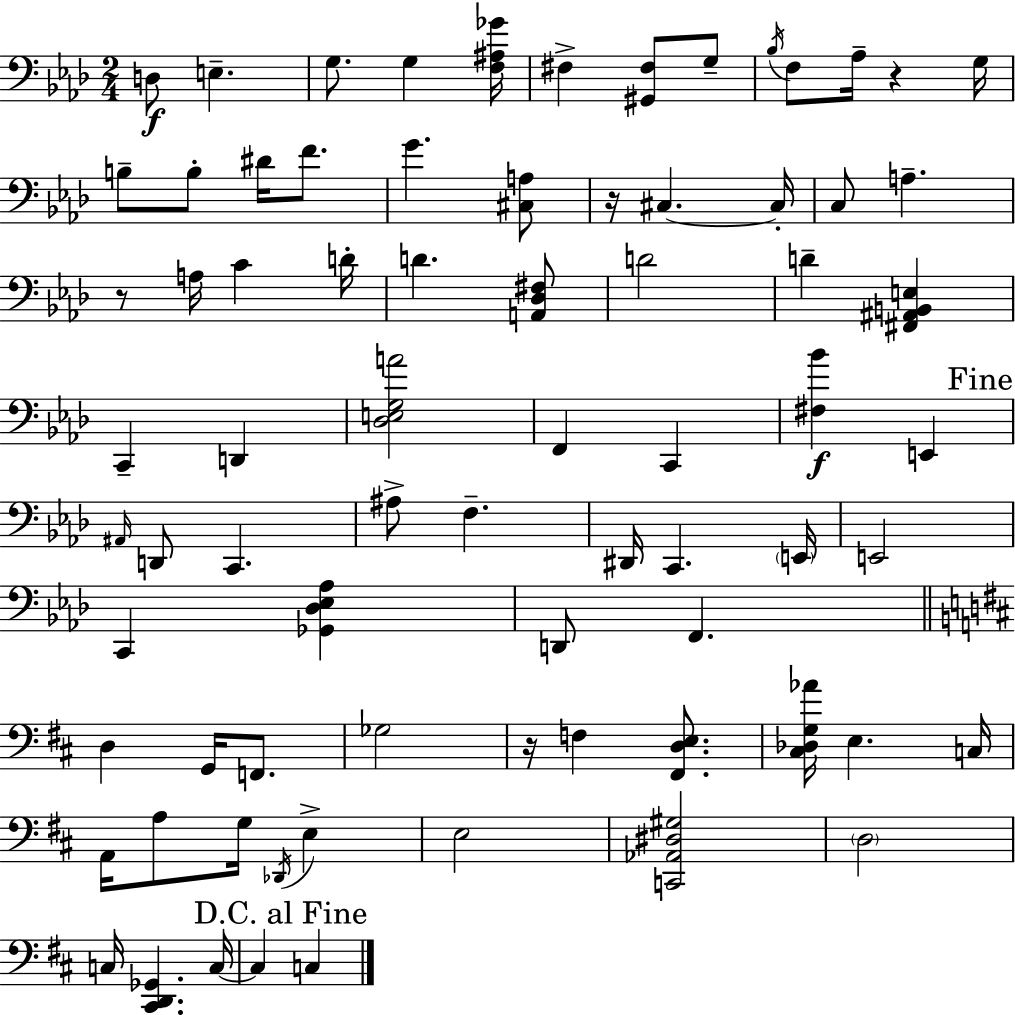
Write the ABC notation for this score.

X:1
T:
M:2/4
L:1/8
K:Fm clef=bass
!f!=D, !tenuto!=E,3 | G,3/2 G,2 [F,^A,_G]/2 | !accent!^F,2 [^G,,^F,] !tenuto!=G, | {/B,/2} F, !tenuto!A,/2 z2 G,/2 |
!tenuto!=B, .=B, ^D/2 F3/2 | G3 [^C,=A,] | z/2 ^C,3- .^C,/2 | C, !tenuto!=A,3 |
z =A,/2 C2 .=D/2 | =D3 [=A,,_D,^F,] | =D4 | !tenuto!=D2 [^F,,^A,,=B,,=E,]2 |
!tenuto!C,,2 =D,,2 | [D,=E,G,=A]4 | F,,2 C,,2 | !f![^F,B]2 =E,,2 "^Fine"|
{^A,,/2} =D,, C,,3 | !accent!^A, !tenuto!F,3 | ^D,,/2 C,,3 =E,,/2 | =E,,4 |
C,,2 [_G,,D,E,A,]2 | =D,, F,,3 ||
K:D clef=bass
D,2 G,,/2 =F,,3/2 | _G,4 | z/2 =F,2 [^F,,D,E,]3/2 | [C,_D,G,_A]/2 E,3 =C,/2 |
A,,/2 A, G,/2 {/_D,,/2} !accent!E,2 | E,4 | [=C,,_A,,^D,^G,]4 | D,4 |
=C,/2 [^C,,D,,_G,,]3 =C,/2- | =C,2 =C,2 "^D.C. al Fine"|]